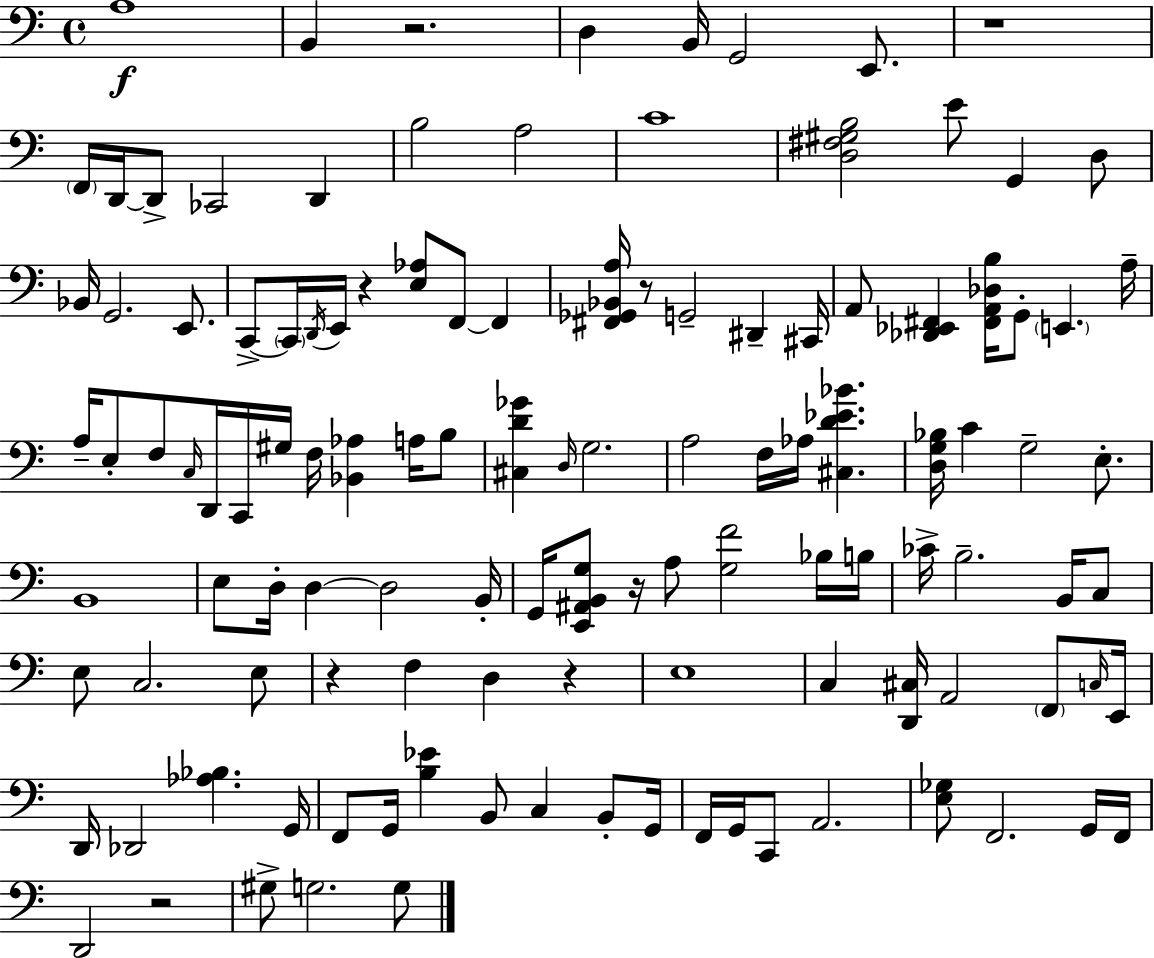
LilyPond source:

{
  \clef bass
  \time 4/4
  \defaultTimeSignature
  \key a \minor
  a1\f | b,4 r2. | d4 b,16 g,2 e,8. | r1 | \break \parenthesize f,16 d,16~ d,8-> ces,2 d,4 | b2 a2 | c'1 | <d fis gis b>2 e'8 g,4 d8 | \break bes,16 g,2. e,8. | c,8->~ \parenthesize c,16 \acciaccatura { d,16 } e,16 r4 <e aes>8 f,8~ f,4 | <fis, ges, bes, a>16 r8 g,2-- dis,4-- cis,16 | a,8 <des, ees, fis,>4 <fis, a, des b>16 g,8-. \parenthesize e,4. a16-- | \break a16-- e8-. f8 \grace { c16 } d,16 c,16 gis16 f16 <bes, aes>4 a16 b8 | <cis d' ges'>4 \grace { d16 } g2. | a2 f16 aes16 <cis d' ees' bes'>4. | <d g bes>16 c'4 g2-- e8.-. | \break b,1 | e8 d16-. d4~ d2 b,16-. | g,16 <e, ais, b, g>8 r16 a8 <g f'>2 bes16 b16 | ces'16-> b2.-- b,16 c8 | \break e8 c2. e8 | r4 f4 d4 r4 | e1 | c4 <d, cis>16 a,2 \parenthesize f,8 \grace { c16 } e,16 | \break d,16 des,2 <aes bes>4. g,16 | f,8 g,16 <b ees'>4 b,8 c4 b,8-. g,16 | f,16 g,16 c,8 a,2. | <e ges>8 f,2. g,16 f,16 | \break d,2 r2 | gis8-> g2. g8 | \bar "|."
}